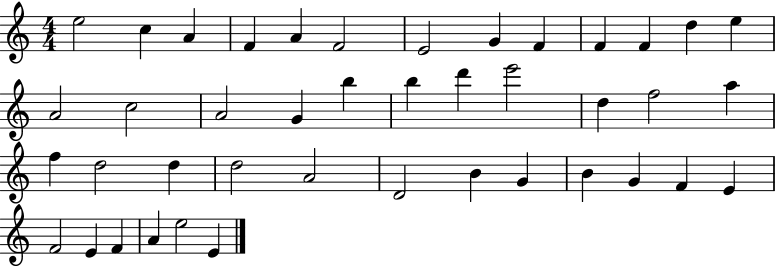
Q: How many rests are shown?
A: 0